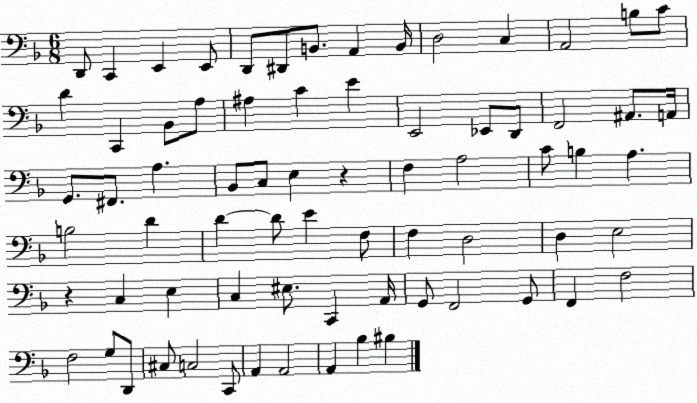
X:1
T:
M:6/8
L:1/8
K:F clef=bass
D,, C,,2 E,,2 E,, | D,, ^D,, =B,,3/2 A,,2 =B,,/2 | D,4 C,2 | A,,4 =B, C |
D2 C,,2 B,, A, | ^A,2 C2 E2 | E,,4 _E,, D,, | F,,4 ^A,,3/2 =A,,/2 |
G,,3/2 ^F,,3/2 A,3 | B,, C, E,2 z2 | F,2 A,4 | C =B,2 A,3 |
=B,4 D2 | D2- D E2 F, | F,2 D,4 | D,2 E,4 |
z2 C,2 E,2 | C,2 ^E,3/2 C,,2 A,,/2 | G,, F,,4 G,, | F,,2 F,4 |
F,4 G, D,, | ^C, =C,4 =C,, | A,,2 A,,4 | A,,2 B,2 ^B,2 |]